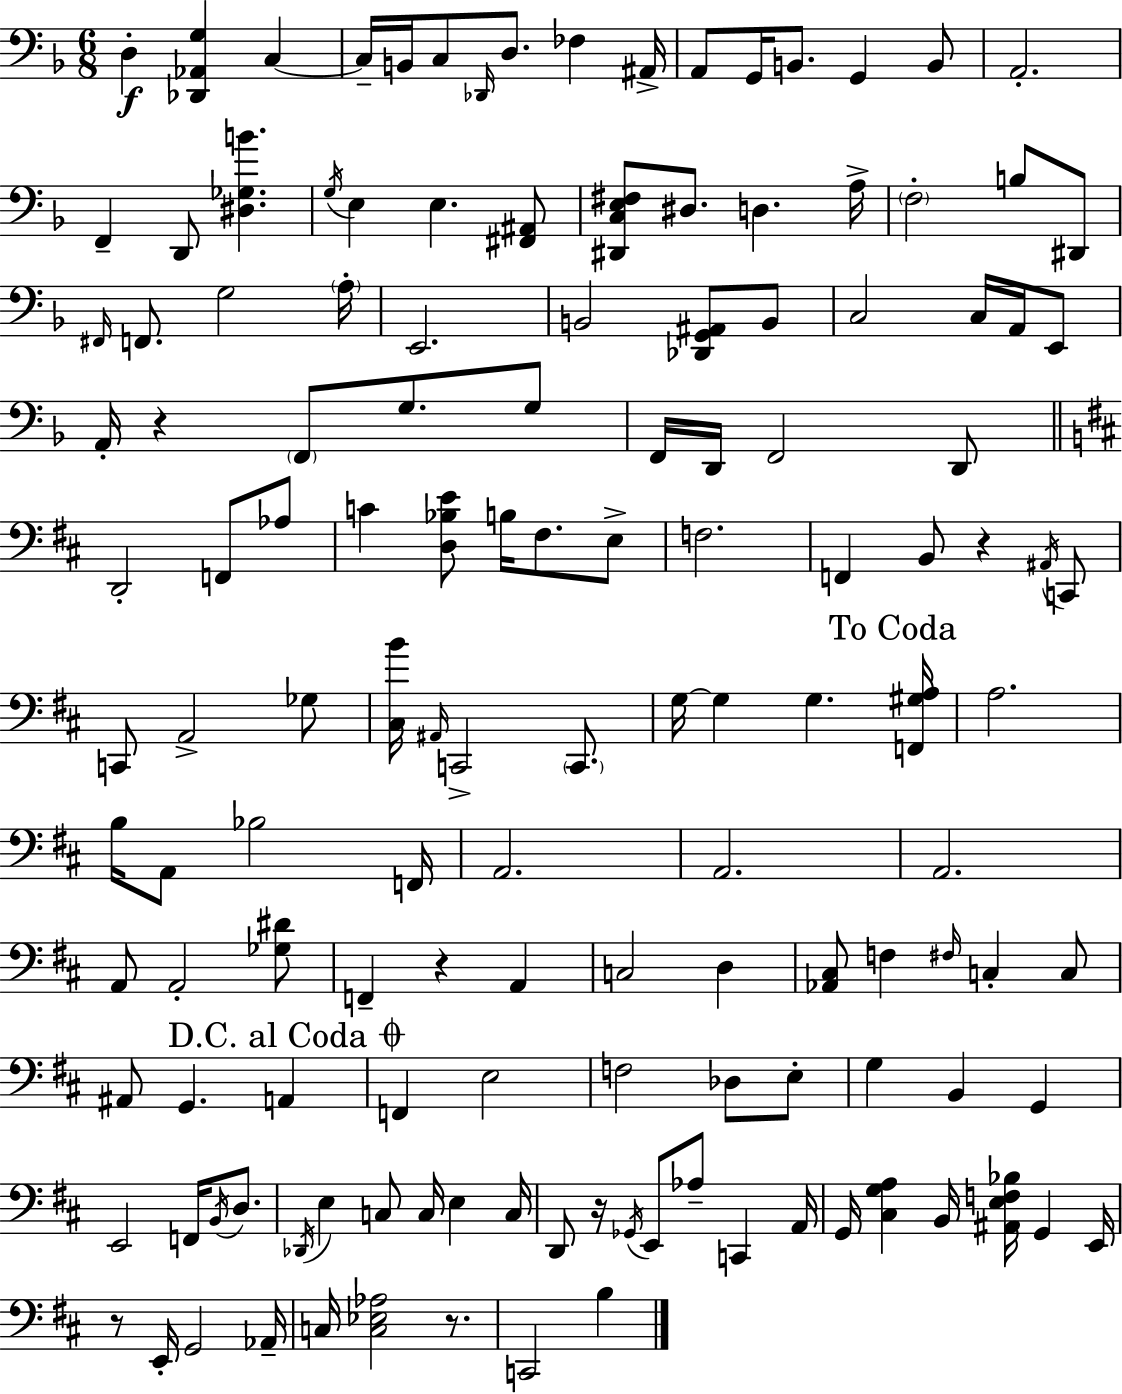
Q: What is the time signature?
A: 6/8